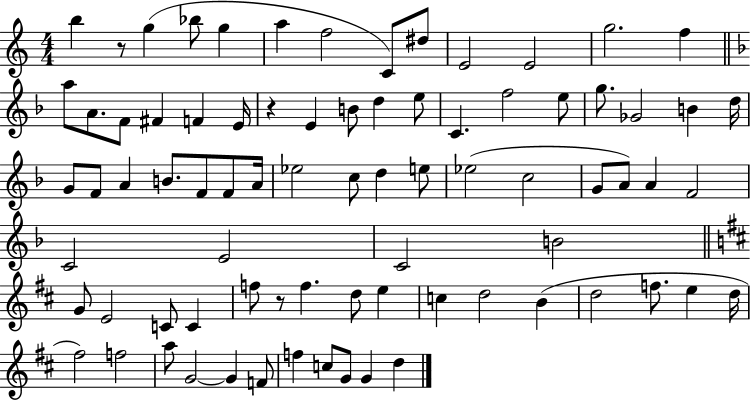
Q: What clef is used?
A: treble